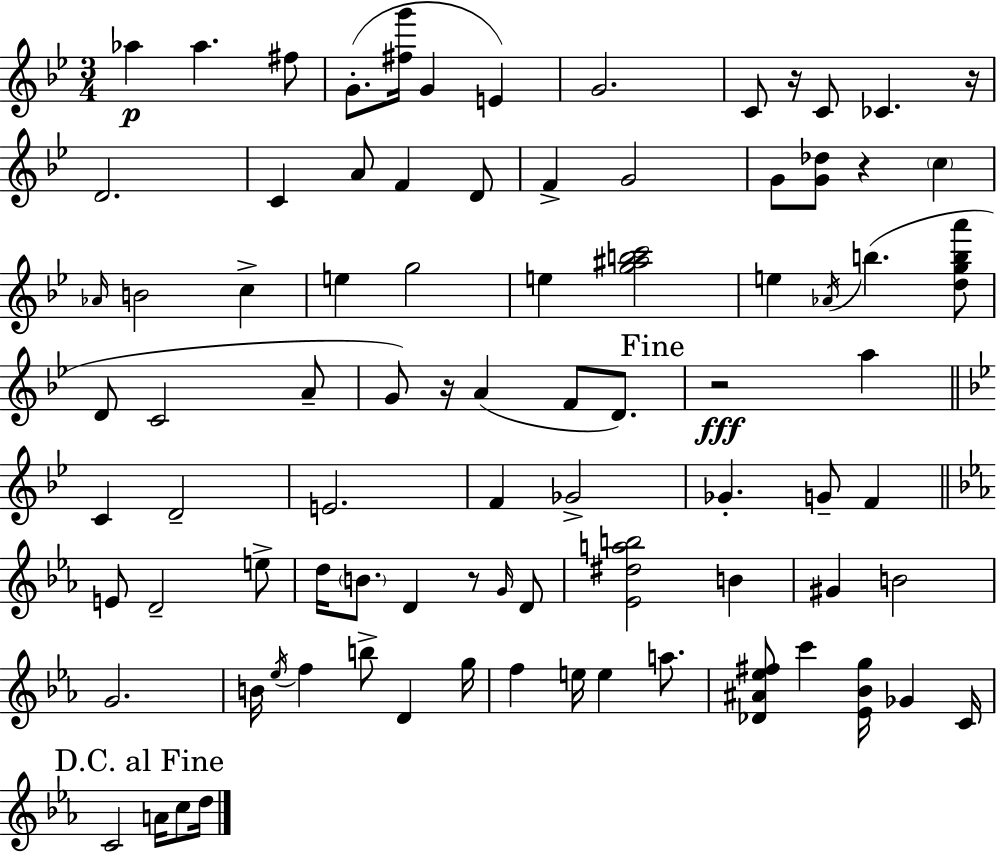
Ab5/q Ab5/q. F#5/e G4/e. [F#5,G6]/s G4/q E4/q G4/h. C4/e R/s C4/e Cb4/q. R/s D4/h. C4/q A4/e F4/q D4/e F4/q G4/h G4/e [G4,Db5]/e R/q C5/q {Ab4/s} B4/h C5/q E5/q G5/h E5/q [G5,A#5,B5,C6]/h E5/q {Ab4/s} B5/q. [D5,G5,B5,A6]/e D4/e C4/h A4/e G4/e R/s A4/q F4/e D4/e. R/h A5/q C4/q D4/h E4/h. F4/q Gb4/h Gb4/q. G4/e F4/q E4/e D4/h E5/e D5/s B4/e. D4/q R/e {G4/s} D4/e [Eb4,D#5,A5,B5]/h B4/q G#4/q B4/h G4/h. B4/s {Eb5/s} F5/q B5/e D4/q G5/s F5/q E5/s E5/q A5/e. [Db4,A#4,Eb5,F#5]/e C6/q [Eb4,Bb4,G5]/s Gb4/q C4/s C4/h A4/s C5/e D5/s